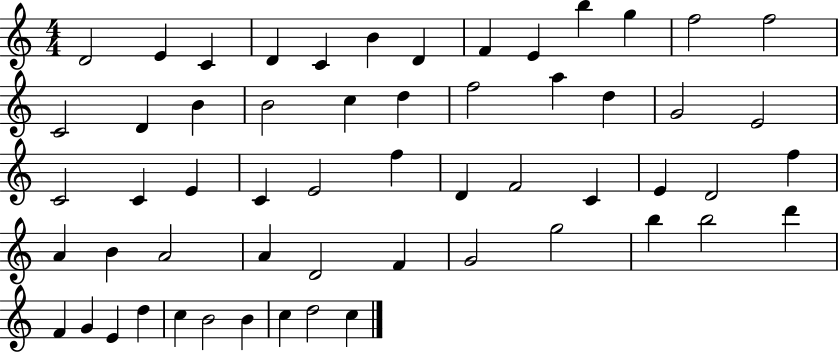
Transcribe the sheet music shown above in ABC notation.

X:1
T:
M:4/4
L:1/8
K:C
D4 E2 C2 | D2 C2 B2 D2 | F2 E2 b2 g2 | f4 f4 |
C4 D2 B2 | B4 c2 d2 | f4 a2 d2 | G4 E4 |
C4 C2 E2 | C2 E4 f2 | D2 F4 C2 | E2 D4 f2 |
A2 B2 A4 | A2 D4 F2 | G4 g4 | b2 b4 d'2 |
F2 G2 E2 d2 | c2 B4 B2 | c2 d4 c2 |]